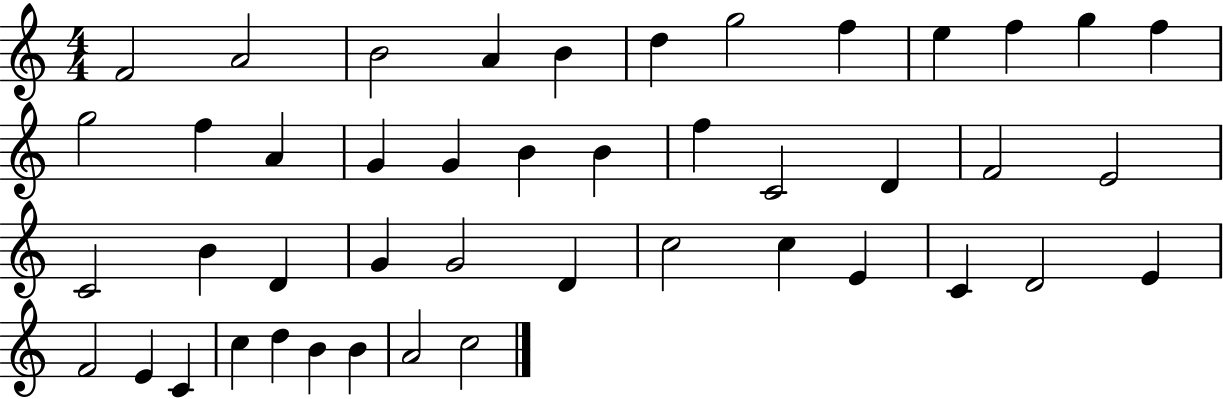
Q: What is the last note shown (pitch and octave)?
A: C5